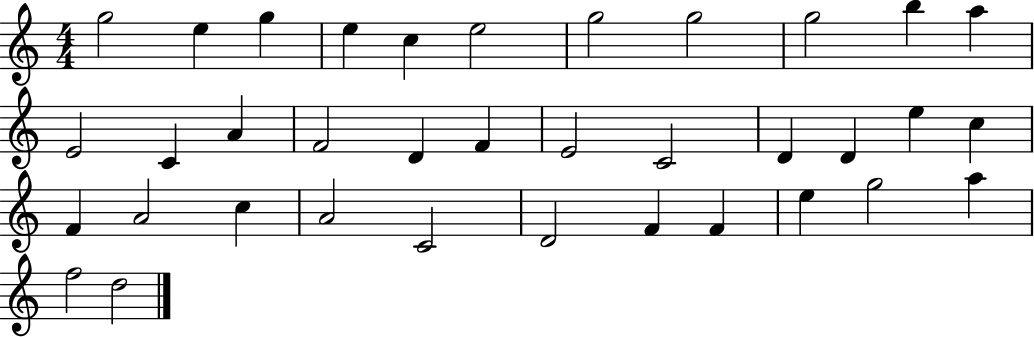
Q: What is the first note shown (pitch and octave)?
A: G5